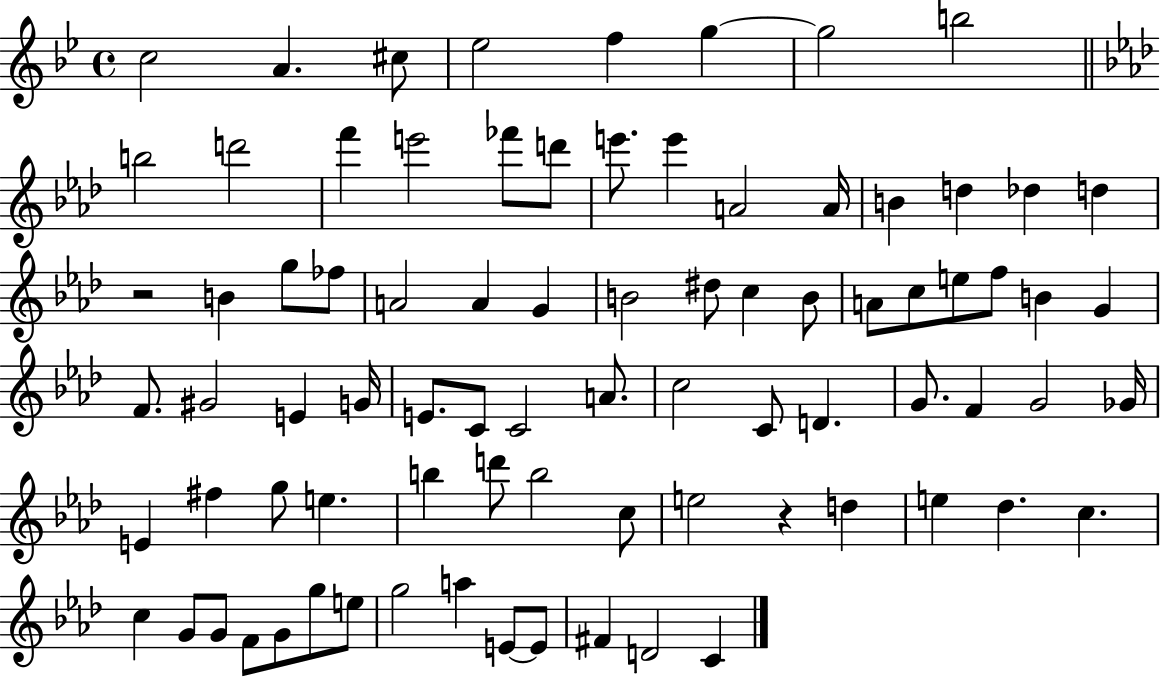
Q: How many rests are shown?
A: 2